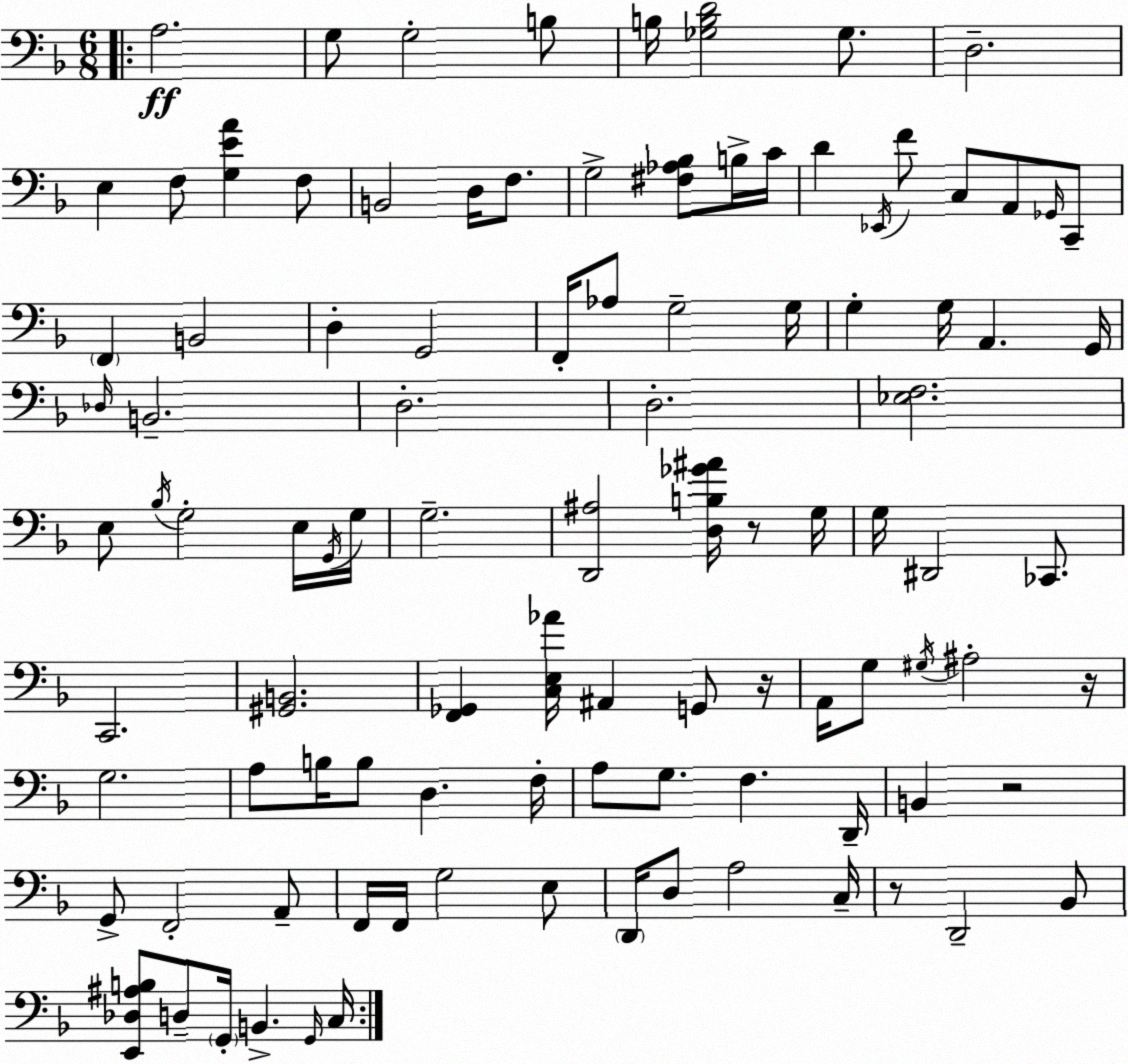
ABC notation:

X:1
T:
M:6/8
L:1/8
K:F clef=bass
|: !ff!A,6 | G, .G,4 =B, | =B,/2 [_G,=B,D]4 _G,3/2 | !tenuto!D,6 |
E,2 F, [G,EA]2 F, | =B,,4 D,/2 F,3/2 | !accent!G,4 [^F,_A,B,] !accent!=B,/2 C/2 | D2 {/_E,,/2} F C, A,, {_G,,/2} !tenuto!C,, |
F,,2 =B,,4 | .D,2 G,,4 | .F,,/2 _A, !tenuto!G,4 G,/2 | .G,2 G,/2 A,,3 G,,/2 |
{_D,/2} !tenuto!=B,,6 | .D,6 | .D,6 | [_E,F,]6 |
E, {/B,/2} .G,4 E,/2 {/G,,/2} G,/2 | !tenuto!G,6 | [D,,^A,]4 [D,=B,_G^A]/2 z =G,/2 | G,/2 ^D,,4 _C,,3/2 |
C,,6 | [^G,,=B,,]6 | [F,,_G,,]2 [C,E,_A]/2 ^A,,2 =G,, z/2 | A,,/2 G, {/^G,/2} .^A,4 z/2 |
G,6 | A, =B,/2 =B, D,3 .F,/2 | A, G,3/2 F,3 !tenuto!D,,/2 | =B,,2 z4 |
!accent!G,, .F,,4 !tenuto!A,, | F,,/2 F,,/2 G,4 E, | D,,/2 D, A,4 !tenuto!C,/2 | z !tenuto!D,,4 B,, |
[E,,_D,^A,=B,] !tenuto!=D, .G,,/2 !accent!=B,,3 {G,,/2} C,/2 :|